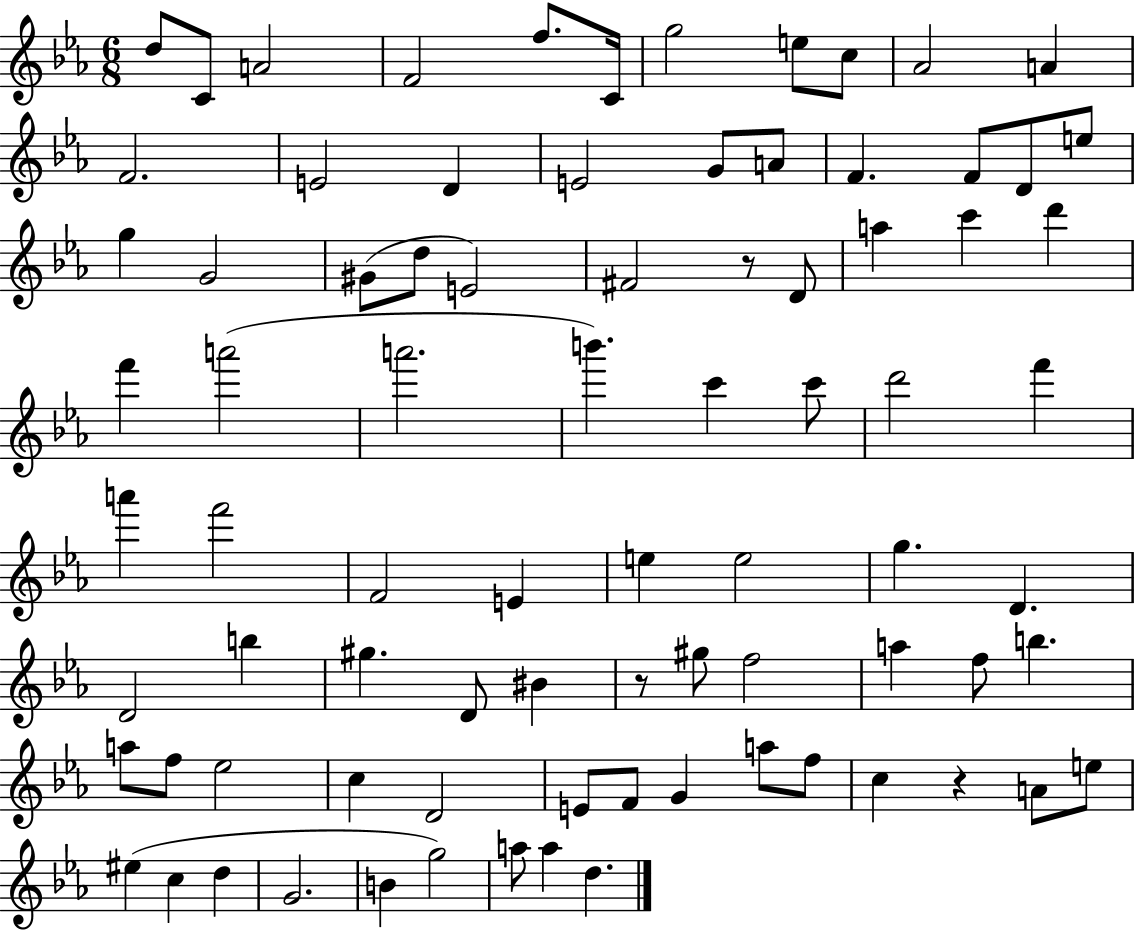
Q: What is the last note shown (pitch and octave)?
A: D5